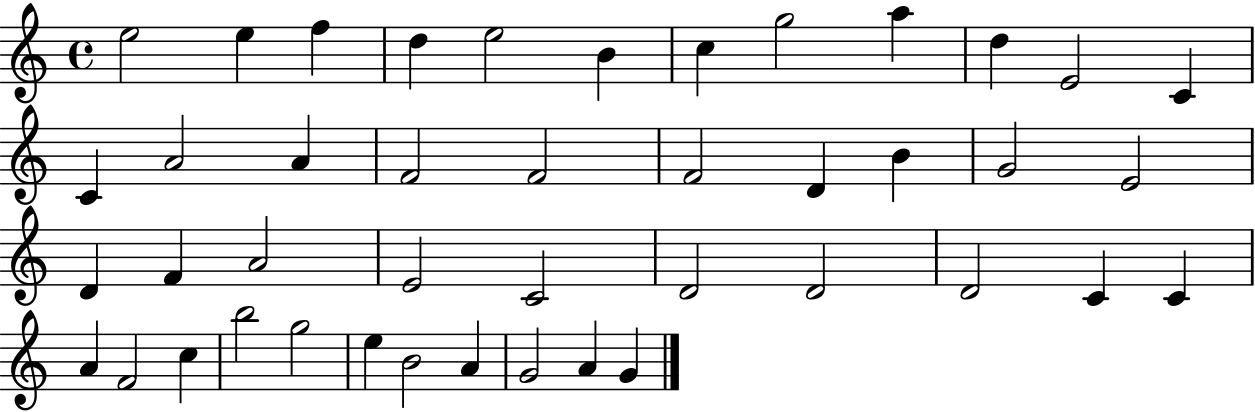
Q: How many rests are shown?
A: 0